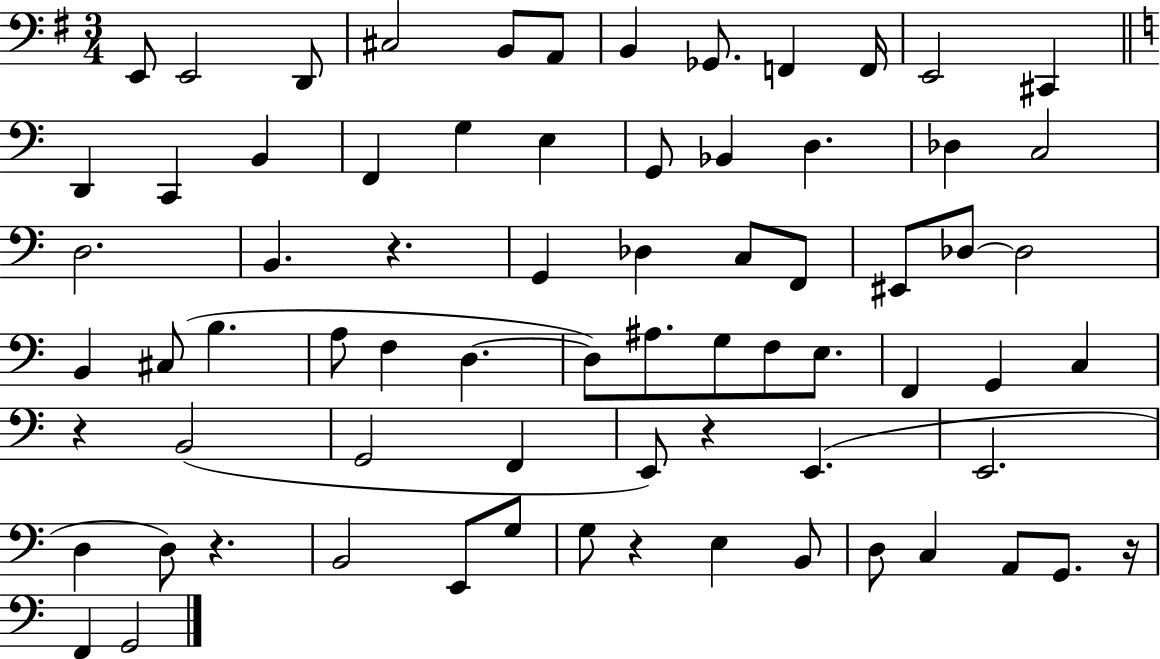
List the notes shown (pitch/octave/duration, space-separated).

E2/e E2/h D2/e C#3/h B2/e A2/e B2/q Gb2/e. F2/q F2/s E2/h C#2/q D2/q C2/q B2/q F2/q G3/q E3/q G2/e Bb2/q D3/q. Db3/q C3/h D3/h. B2/q. R/q. G2/q Db3/q C3/e F2/e E#2/e Db3/e Db3/h B2/q C#3/e B3/q. A3/e F3/q D3/q. D3/e A#3/e. G3/e F3/e E3/e. F2/q G2/q C3/q R/q B2/h G2/h F2/q E2/e R/q E2/q. E2/h. D3/q D3/e R/q. B2/h E2/e G3/e G3/e R/q E3/q B2/e D3/e C3/q A2/e G2/e. R/s F2/q G2/h